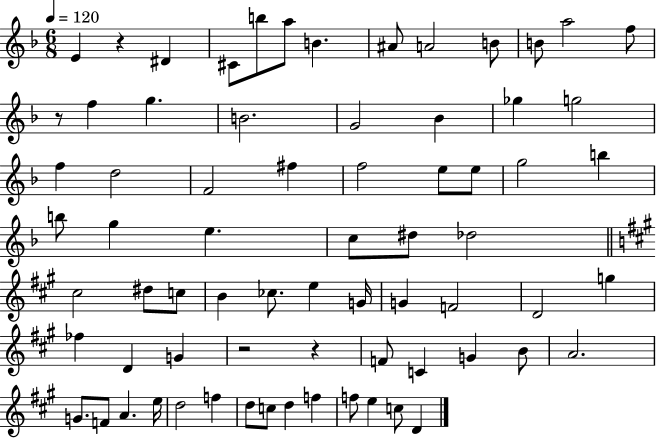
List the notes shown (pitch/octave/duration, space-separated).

E4/q R/q D#4/q C#4/e B5/e A5/e B4/q. A#4/e A4/h B4/e B4/e A5/h F5/e R/e F5/q G5/q. B4/h. G4/h Bb4/q Gb5/q G5/h F5/q D5/h F4/h F#5/q F5/h E5/e E5/e G5/h B5/q B5/e G5/q E5/q. C5/e D#5/e Db5/h C#5/h D#5/e C5/e B4/q Cb5/e. E5/q G4/s G4/q F4/h D4/h G5/q Fb5/q D4/q G4/q R/h R/q F4/e C4/q G4/q B4/e A4/h. G4/e. F4/e A4/q. E5/s D5/h F5/q D5/e C5/e D5/q F5/q F5/e E5/q C5/e D4/q